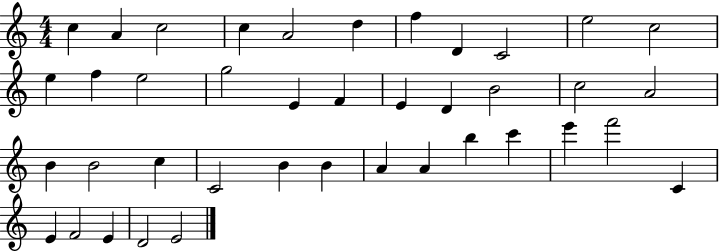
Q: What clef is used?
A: treble